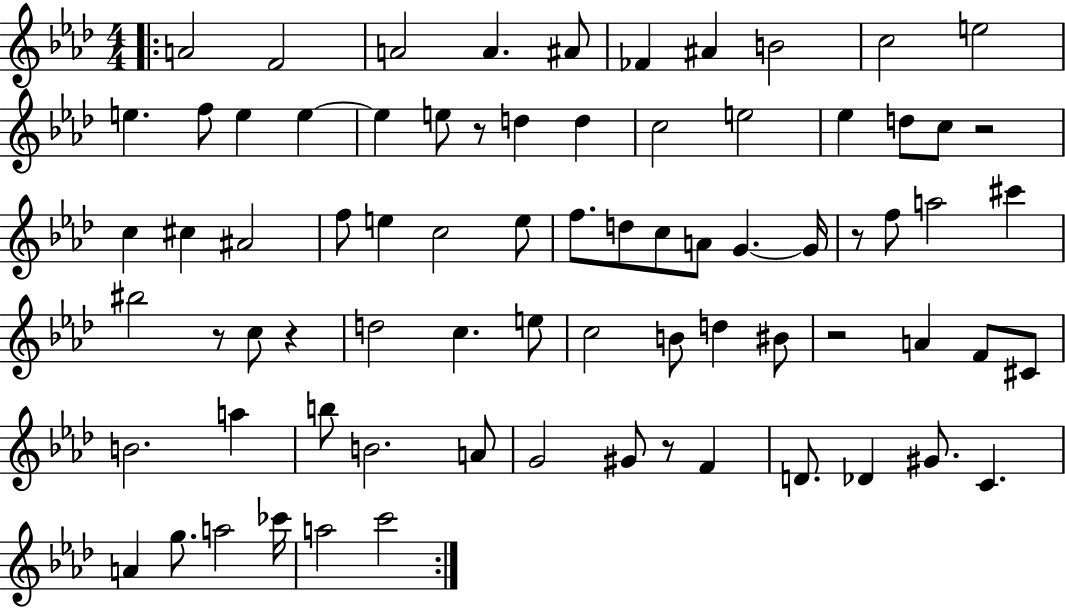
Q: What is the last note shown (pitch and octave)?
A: C6